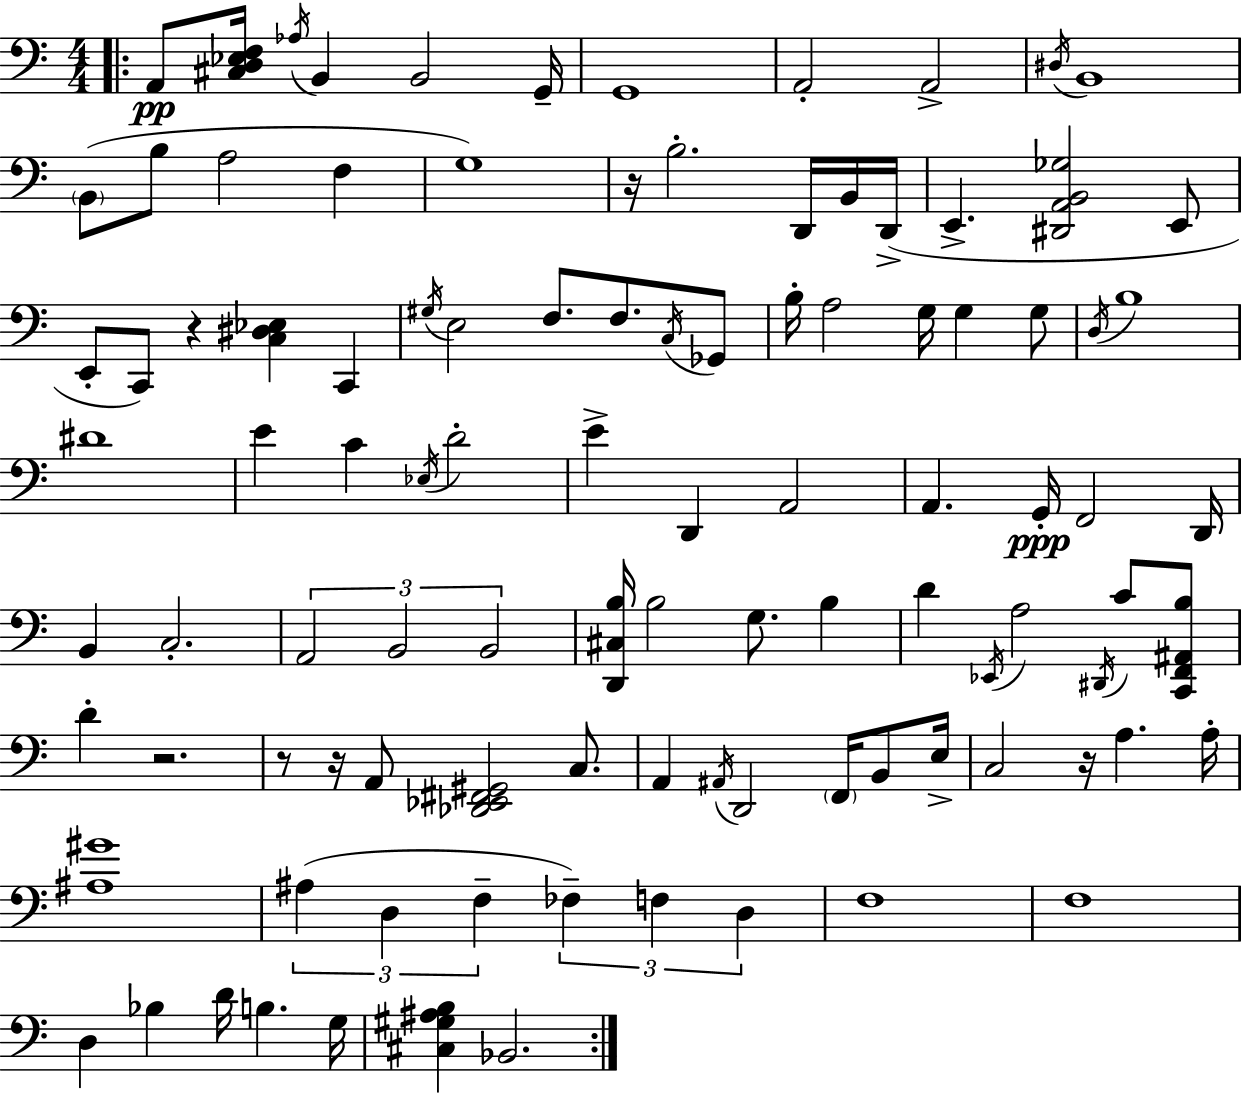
X:1
T:
M:4/4
L:1/8
K:Am clef=bass
|: !pp!A,, [^C,D,_E,F,]/2 {/_A,/2} B,,2 B,,4 !tenuto!G,,/2 | G,,8 | .A,,4 !accent!A,,4 | {/^D,/2} B,,8 |
(B,, B, A,4 F,2 | G,8) | z/2 .B,6 D,,/2 B,,/2 (!accent!D,,/2 | !accent!E,,3 [^D,,A,,B,,_G,]4 E,, |
.E,, C,,) z2 [C,^D,_E,]2 C,,2 | {/^G,/2} E,4 F,3/2 F,3/2 {/C,/2} _G,, | .B,/2 A,4 G,/2 G,2 G, | {/D,/2} B,8 |
^D8 | E2 C2 {/_E,/2} .D4 | !accent!E2 D,,2 A,,4 | A,,3 !ppp!.G,,/2 F,,4 D,,/2 |
B,,2 .C,6 | (3A,,4 B,,4 B,,4 | [D,,^C,B,]/2 B,4 G,3/2 B,2 | D2 {/_E,,/2} A,4 {/^D,,/2} C [C,,F,,^A,,B,] |
.D2 z6 | z z/2 A,, [_D,,_E,,^F,,^G,,]4 C,3/2 | A,,2 {/^A,,/2} D,,4 F,,/2 B,, !accent!E,/2 | C,4 z/2 A,3 .A,/2 |
[^A,^G]8 | (3(^A,2 D,2 !tenuto!F,2 (3!tenuto!_F,2) =F,2 D,2 | F,8 | F,8 |
D,2 _B,2 D/2 =B,3 G,/2 | [^C,^G,^A,B,]2 _B,,6 :|